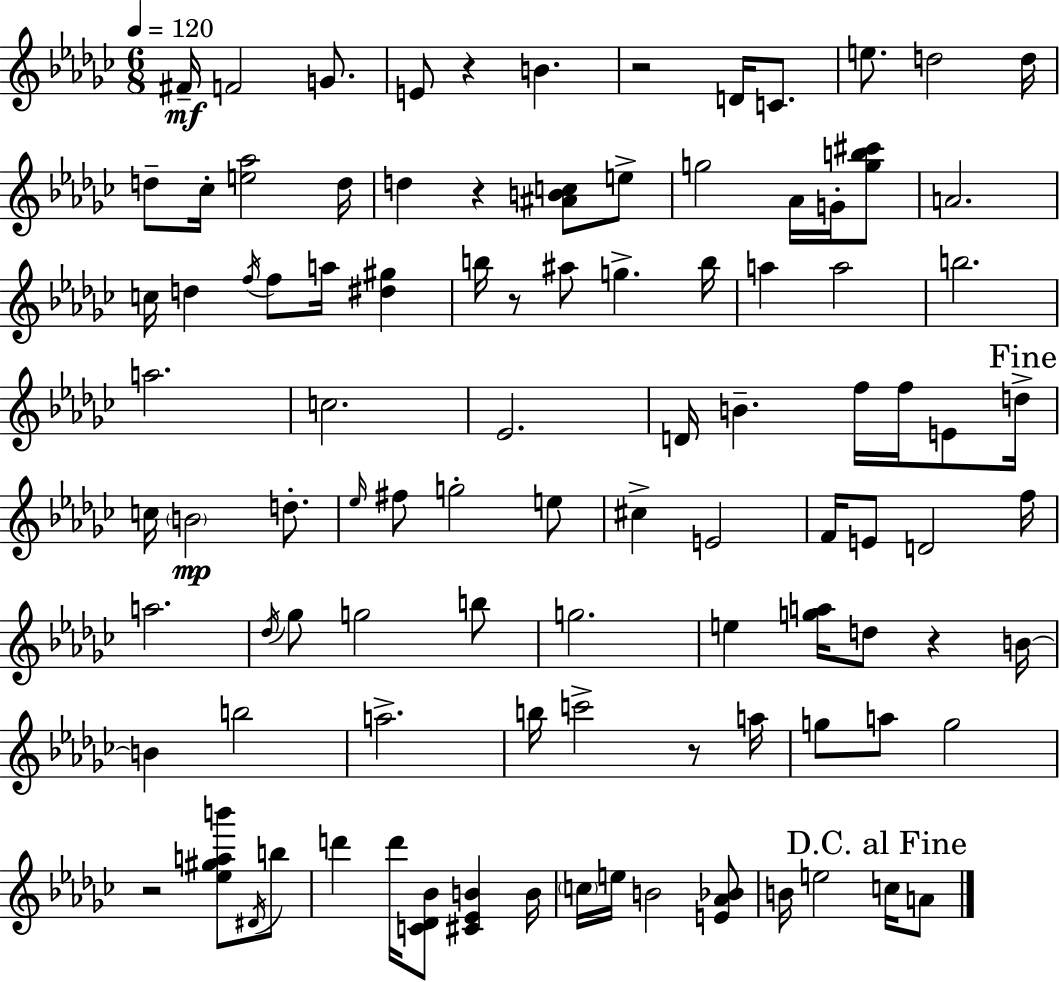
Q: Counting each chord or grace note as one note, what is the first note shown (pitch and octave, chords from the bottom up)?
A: F#4